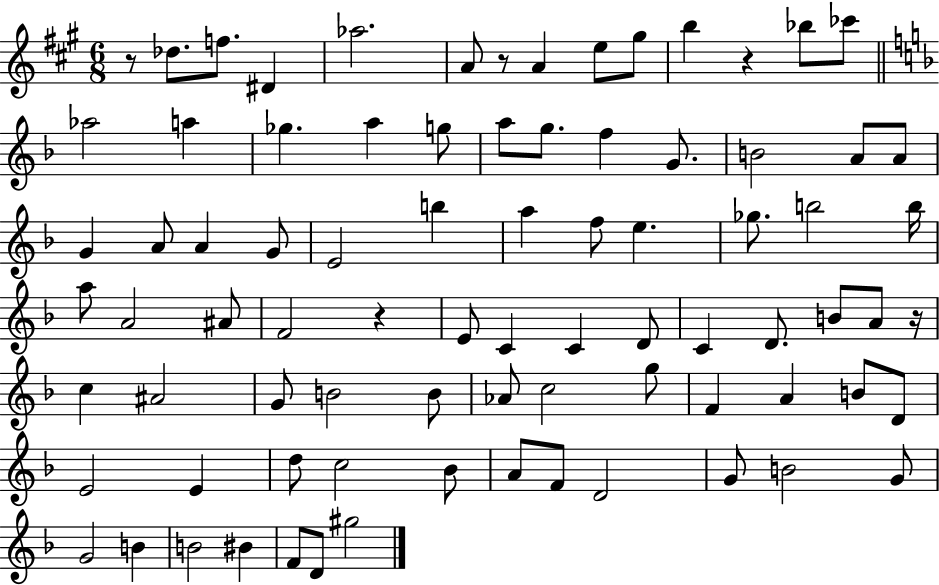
R/e Db5/e. F5/e. D#4/q Ab5/h. A4/e R/e A4/q E5/e G#5/e B5/q R/q Bb5/e Cb6/e Ab5/h A5/q Gb5/q. A5/q G5/e A5/e G5/e. F5/q G4/e. B4/h A4/e A4/e G4/q A4/e A4/q G4/e E4/h B5/q A5/q F5/e E5/q. Gb5/e. B5/h B5/s A5/e A4/h A#4/e F4/h R/q E4/e C4/q C4/q D4/e C4/q D4/e. B4/e A4/e R/s C5/q A#4/h G4/e B4/h B4/e Ab4/e C5/h G5/e F4/q A4/q B4/e D4/e E4/h E4/q D5/e C5/h Bb4/e A4/e F4/e D4/h G4/e B4/h G4/e G4/h B4/q B4/h B#4/q F4/e D4/e G#5/h